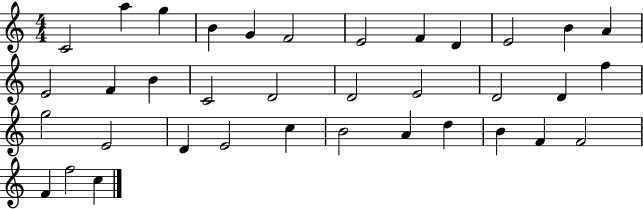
{
  \clef treble
  \numericTimeSignature
  \time 4/4
  \key c \major
  c'2 a''4 g''4 | b'4 g'4 f'2 | e'2 f'4 d'4 | e'2 b'4 a'4 | \break e'2 f'4 b'4 | c'2 d'2 | d'2 e'2 | d'2 d'4 f''4 | \break g''2 e'2 | d'4 e'2 c''4 | b'2 a'4 d''4 | b'4 f'4 f'2 | \break f'4 f''2 c''4 | \bar "|."
}